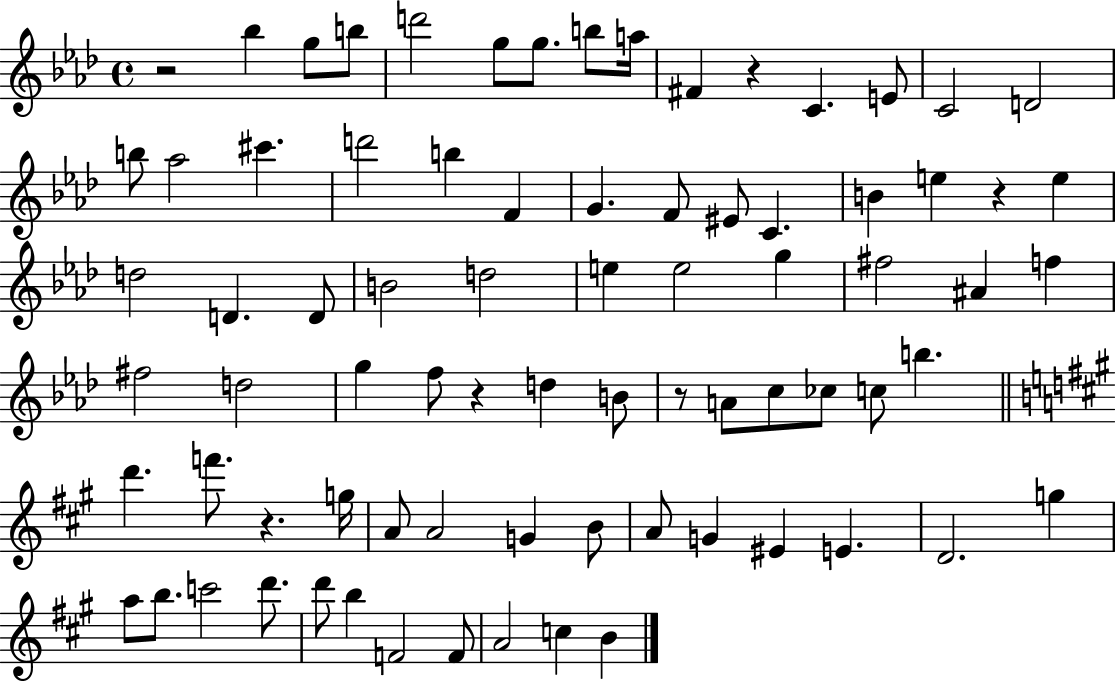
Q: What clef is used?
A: treble